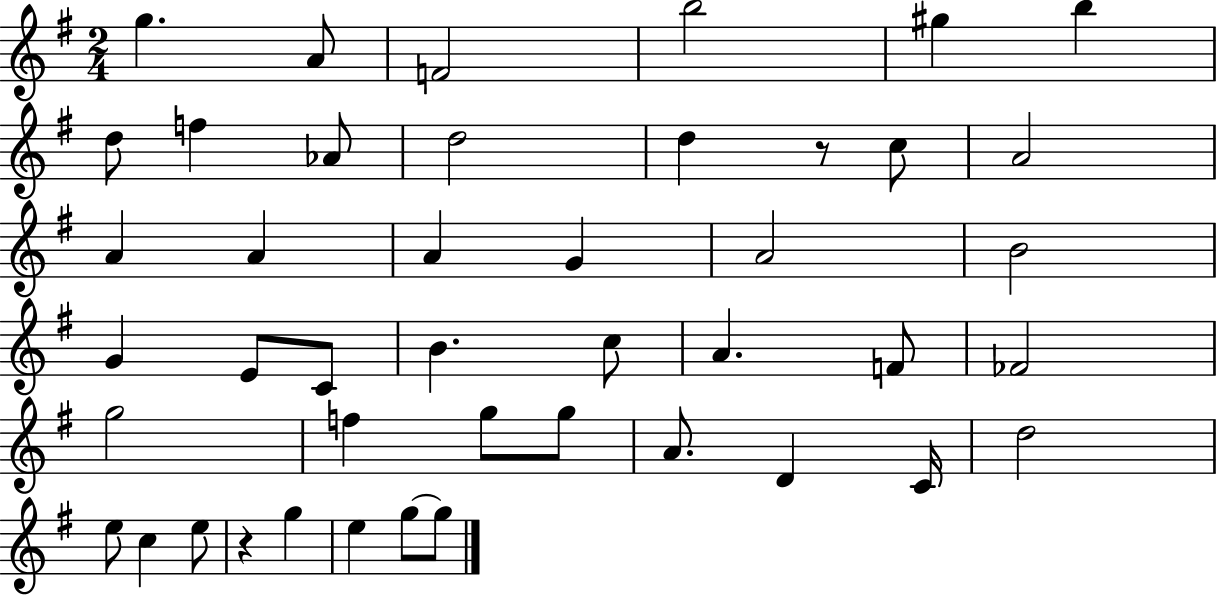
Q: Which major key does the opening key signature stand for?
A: G major